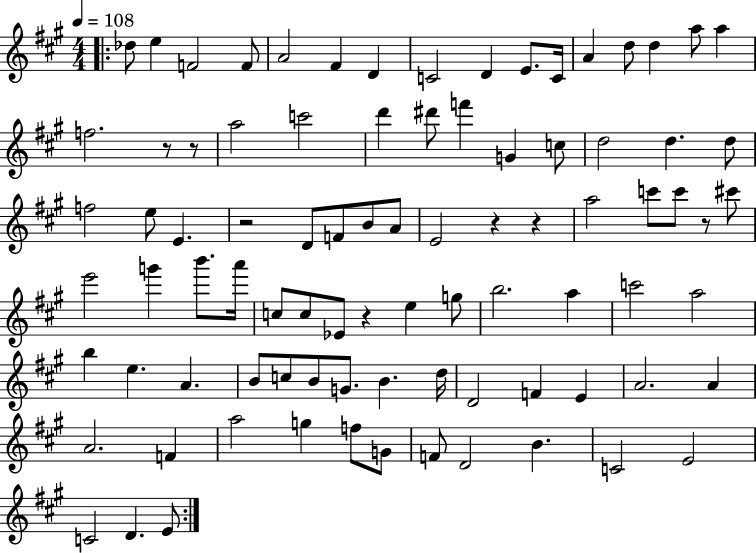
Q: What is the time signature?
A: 4/4